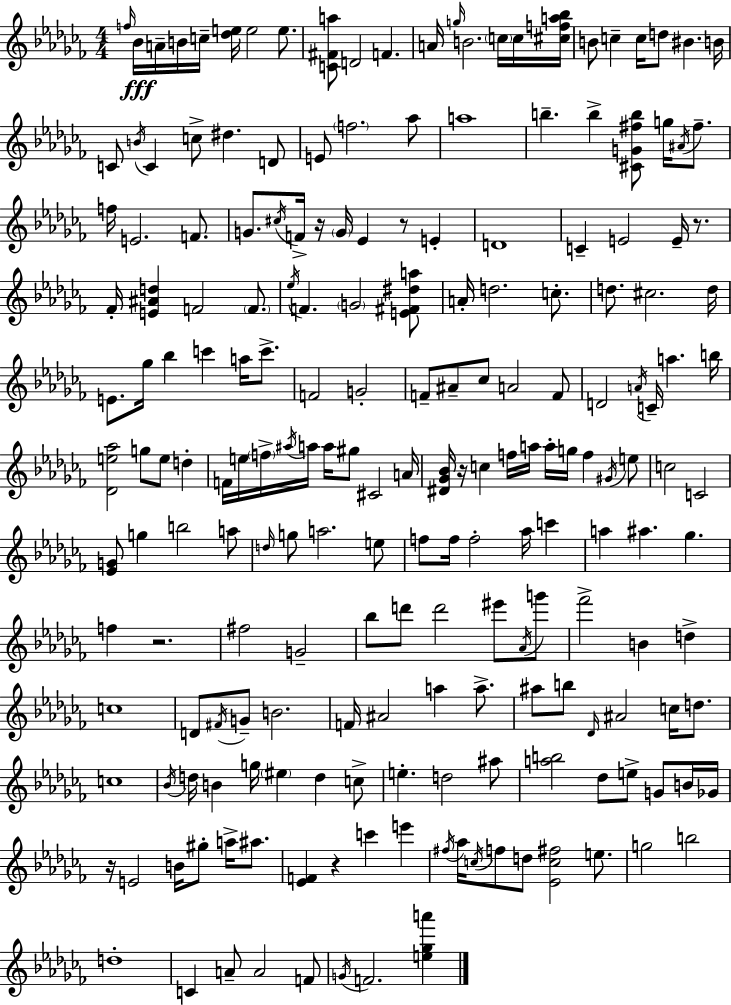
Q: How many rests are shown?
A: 7